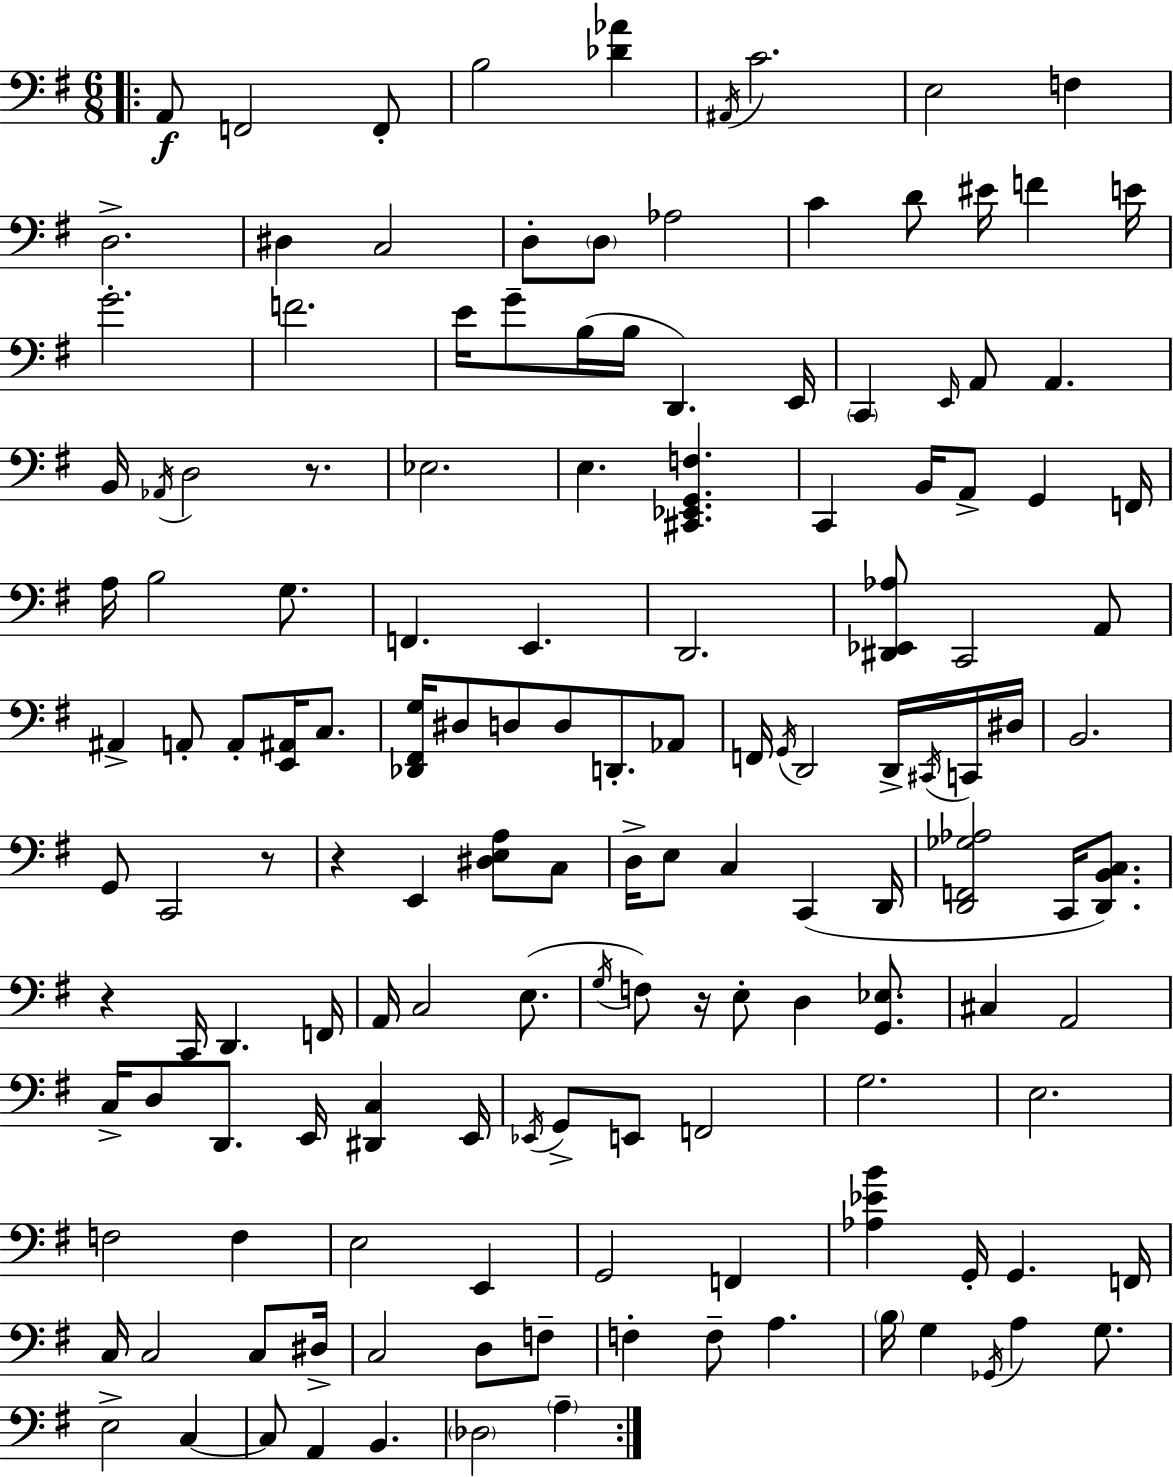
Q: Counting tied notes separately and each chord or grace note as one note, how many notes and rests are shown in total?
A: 146